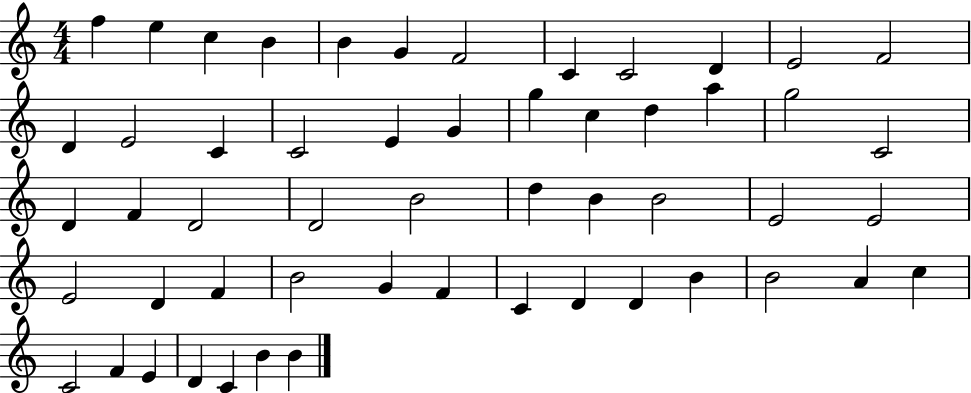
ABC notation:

X:1
T:
M:4/4
L:1/8
K:C
f2 e2 c2 B2 | B2 G2 F4 | C2 C4 D2 | E4 F4 |
D2 E4 C2 | C4 E2 G2 | g2 c2 d2 a2 | g4 C4 |
D2 F2 D4 | D4 B4 | d2 B2 B4 | E4 E4 |
E4 D2 F2 | B4 G2 F2 | C2 D2 D2 B2 | B4 A2 c2 |
C4 F2 E2 | D2 C2 B2 B2 |]